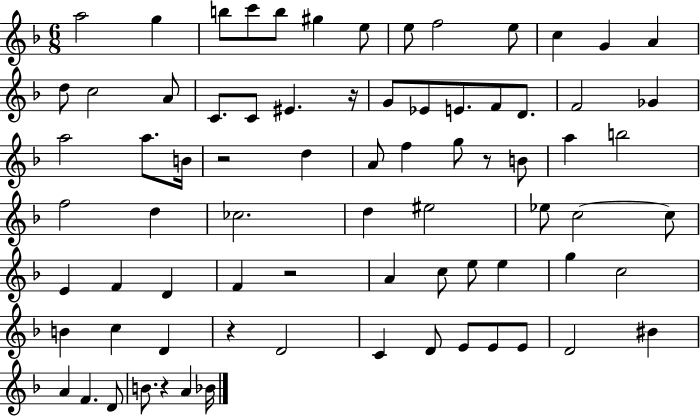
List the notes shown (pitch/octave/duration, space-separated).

A5/h G5/q B5/e C6/e B5/e G#5/q E5/e E5/e F5/h E5/e C5/q G4/q A4/q D5/e C5/h A4/e C4/e. C4/e E#4/q. R/s G4/e Eb4/e E4/e. F4/e D4/e. F4/h Gb4/q A5/h A5/e. B4/s R/h D5/q A4/e F5/q G5/e R/e B4/e A5/q B5/h F5/h D5/q Cb5/h. D5/q E#5/h Eb5/e C5/h C5/e E4/q F4/q D4/q F4/q R/h A4/q C5/e E5/e E5/q G5/q C5/h B4/q C5/q D4/q R/q D4/h C4/q D4/e E4/e E4/e E4/e D4/h B#4/q A4/q F4/q. D4/e B4/e. R/q A4/q Bb4/s